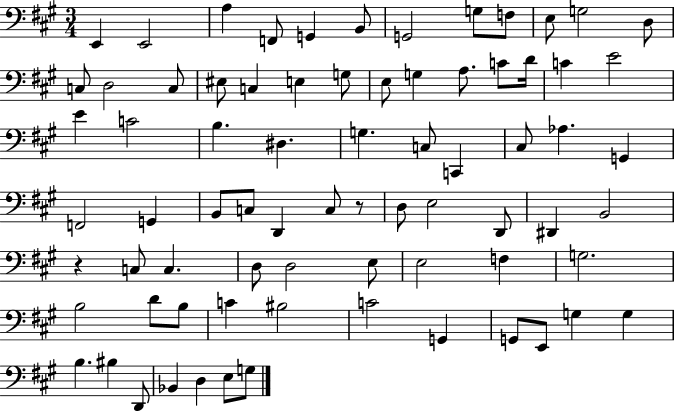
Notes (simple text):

E2/q E2/h A3/q F2/e G2/q B2/e G2/h G3/e F3/e E3/e G3/h D3/e C3/e D3/h C3/e E#3/e C3/q E3/q G3/e E3/e G3/q A3/e. C4/e D4/s C4/q E4/h E4/q C4/h B3/q. D#3/q. G3/q. C3/e C2/q C#3/e Ab3/q. G2/q F2/h G2/q B2/e C3/e D2/q C3/e R/e D3/e E3/h D2/e D#2/q B2/h R/q C3/e C3/q. D3/e D3/h E3/e E3/h F3/q G3/h. B3/h D4/e B3/e C4/q B#3/h C4/h G2/q G2/e E2/e G3/q G3/q B3/q. B#3/q D2/e Bb2/q D3/q E3/e G3/e